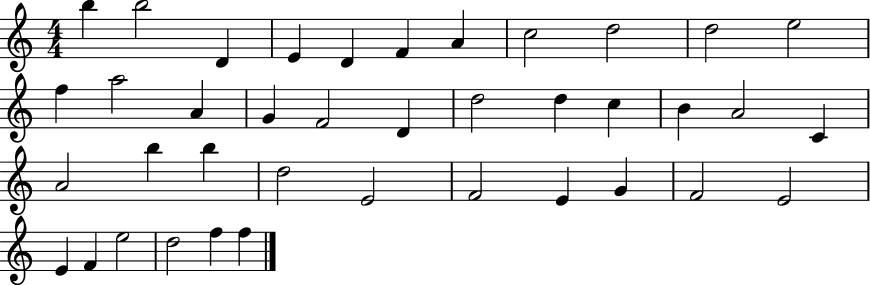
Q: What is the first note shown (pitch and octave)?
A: B5